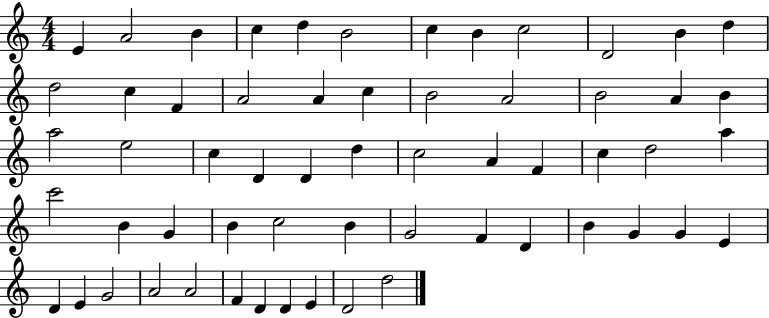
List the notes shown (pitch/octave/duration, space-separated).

E4/q A4/h B4/q C5/q D5/q B4/h C5/q B4/q C5/h D4/h B4/q D5/q D5/h C5/q F4/q A4/h A4/q C5/q B4/h A4/h B4/h A4/q B4/q A5/h E5/h C5/q D4/q D4/q D5/q C5/h A4/q F4/q C5/q D5/h A5/q C6/h B4/q G4/q B4/q C5/h B4/q G4/h F4/q D4/q B4/q G4/q G4/q E4/q D4/q E4/q G4/h A4/h A4/h F4/q D4/q D4/q E4/q D4/h D5/h